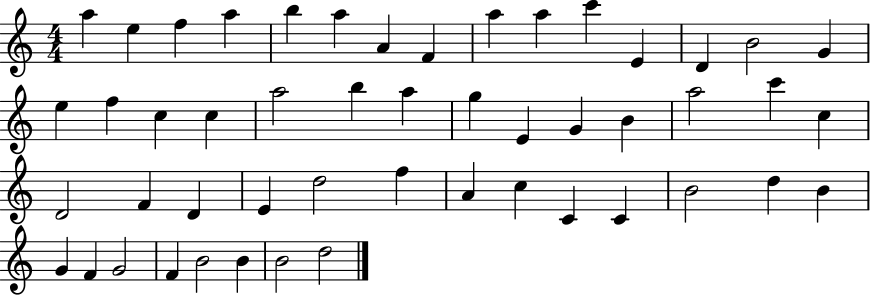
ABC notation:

X:1
T:
M:4/4
L:1/8
K:C
a2 e2 f2 a2 | b2 a2 A2 F2 | a2 a2 c'2 E2 | D2 B4 G2 |
e2 f2 c2 c2 | a4 b2 a2 | g2 E2 G2 B2 | a4 c'2 c2 |
D4 F2 D2 | E2 d4 f2 | A2 c2 C2 C2 | B4 d2 B2 |
G2 F2 G4 | F2 B4 B2 | B4 d4 |]